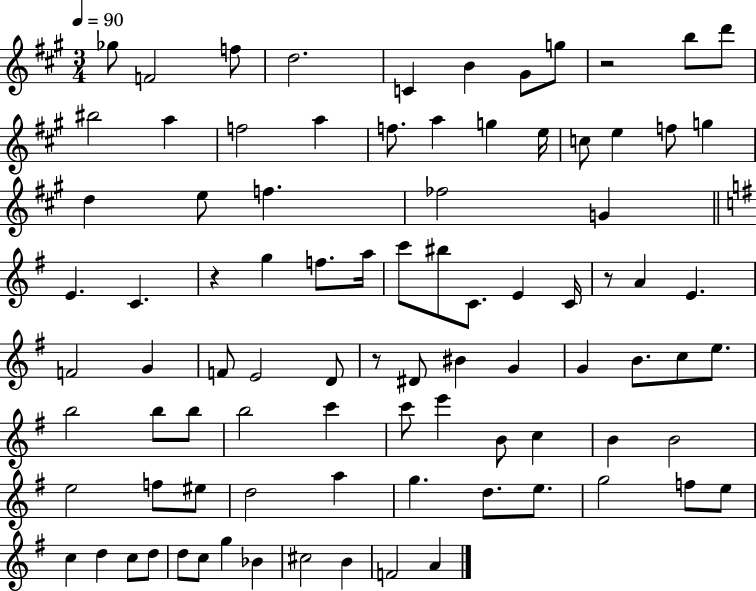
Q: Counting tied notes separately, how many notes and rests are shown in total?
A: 89